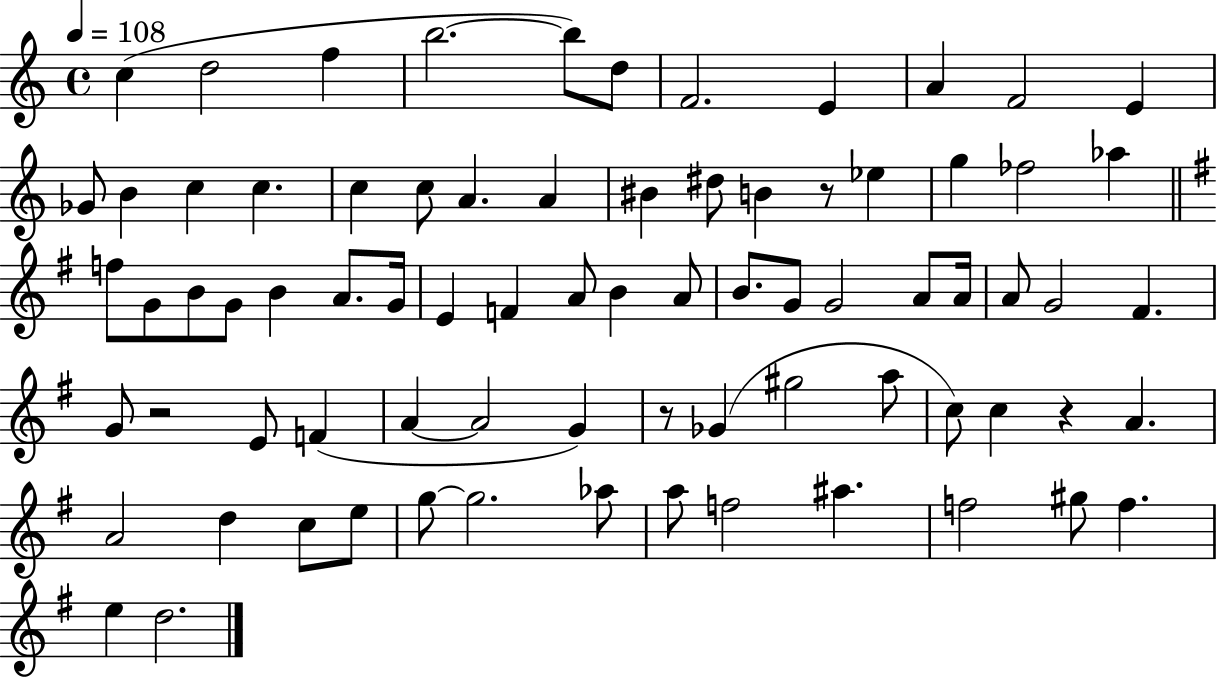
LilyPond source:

{
  \clef treble
  \time 4/4
  \defaultTimeSignature
  \key c \major
  \tempo 4 = 108
  c''4( d''2 f''4 | b''2.~ b''8) d''8 | f'2. e'4 | a'4 f'2 e'4 | \break ges'8 b'4 c''4 c''4. | c''4 c''8 a'4. a'4 | bis'4 dis''8 b'4 r8 ees''4 | g''4 fes''2 aes''4 | \break \bar "||" \break \key g \major f''8 g'8 b'8 g'8 b'4 a'8. g'16 | e'4 f'4 a'8 b'4 a'8 | b'8. g'8 g'2 a'8 a'16 | a'8 g'2 fis'4. | \break g'8 r2 e'8 f'4( | a'4~ a'2 g'4) | r8 ges'4( gis''2 a''8 | c''8) c''4 r4 a'4. | \break a'2 d''4 c''8 e''8 | g''8~ g''2. aes''8 | a''8 f''2 ais''4. | f''2 gis''8 f''4. | \break e''4 d''2. | \bar "|."
}